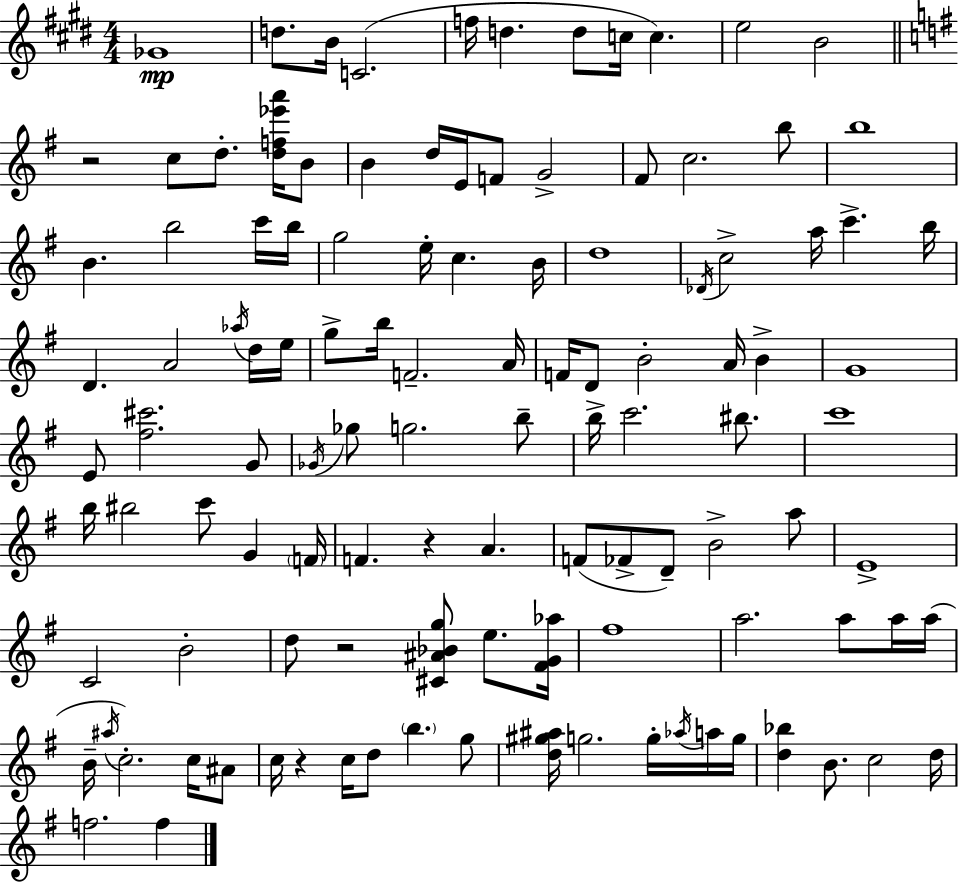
{
  \clef treble
  \numericTimeSignature
  \time 4/4
  \key e \major
  ges'1\mp | d''8. b'16 c'2.( | f''16 d''4. d''8 c''16 c''4.) | e''2 b'2 | \break \bar "||" \break \key g \major r2 c''8 d''8.-. <d'' f'' ees''' a'''>16 b'8 | b'4 d''16 e'16 f'8 g'2-> | fis'8 c''2. b''8 | b''1 | \break b'4. b''2 c'''16 b''16 | g''2 e''16-. c''4. b'16 | d''1 | \acciaccatura { des'16 } c''2-> a''16 c'''4.-> b''16 | \break d'4. a'2 \acciaccatura { aes''16 } d''16 e''16 | g''8-> b''16 f'2.-- a'16 | f'16 d'8 b'2-. a'16 b'4-> | g'1 | \break e'8 <fis'' cis'''>2. g'8 | \acciaccatura { ges'16 } ges''8 g''2. b''8-- | b''16-> c'''2. bis''8. | c'''1 | \break b''16 bis''2 c'''8 g'4 \parenthesize f'16 | f'4. r4 a'4. | f'8( fes'8-> d'8--) b'2-> a''8 | e'1-> | \break c'2 b'2-. | d''8 r2 <cis' ais' bes' g''>8 e''8. <fis' g' aes''>16 | fis''1 | a''2. a''8 a''16 a''16( | \break b'16-- \acciaccatura { ais''16 } c''2.-.) c''16 ais'8 | c''16 r4 c''16 d''8 \parenthesize b''4. g''8 | <d'' gis'' ais''>16 g''2. g''16-. \acciaccatura { aes''16 } a''16 g''16 | <d'' bes''>4 b'8. c''2 d''16 | \break f''2. f''4 | \bar "|."
}